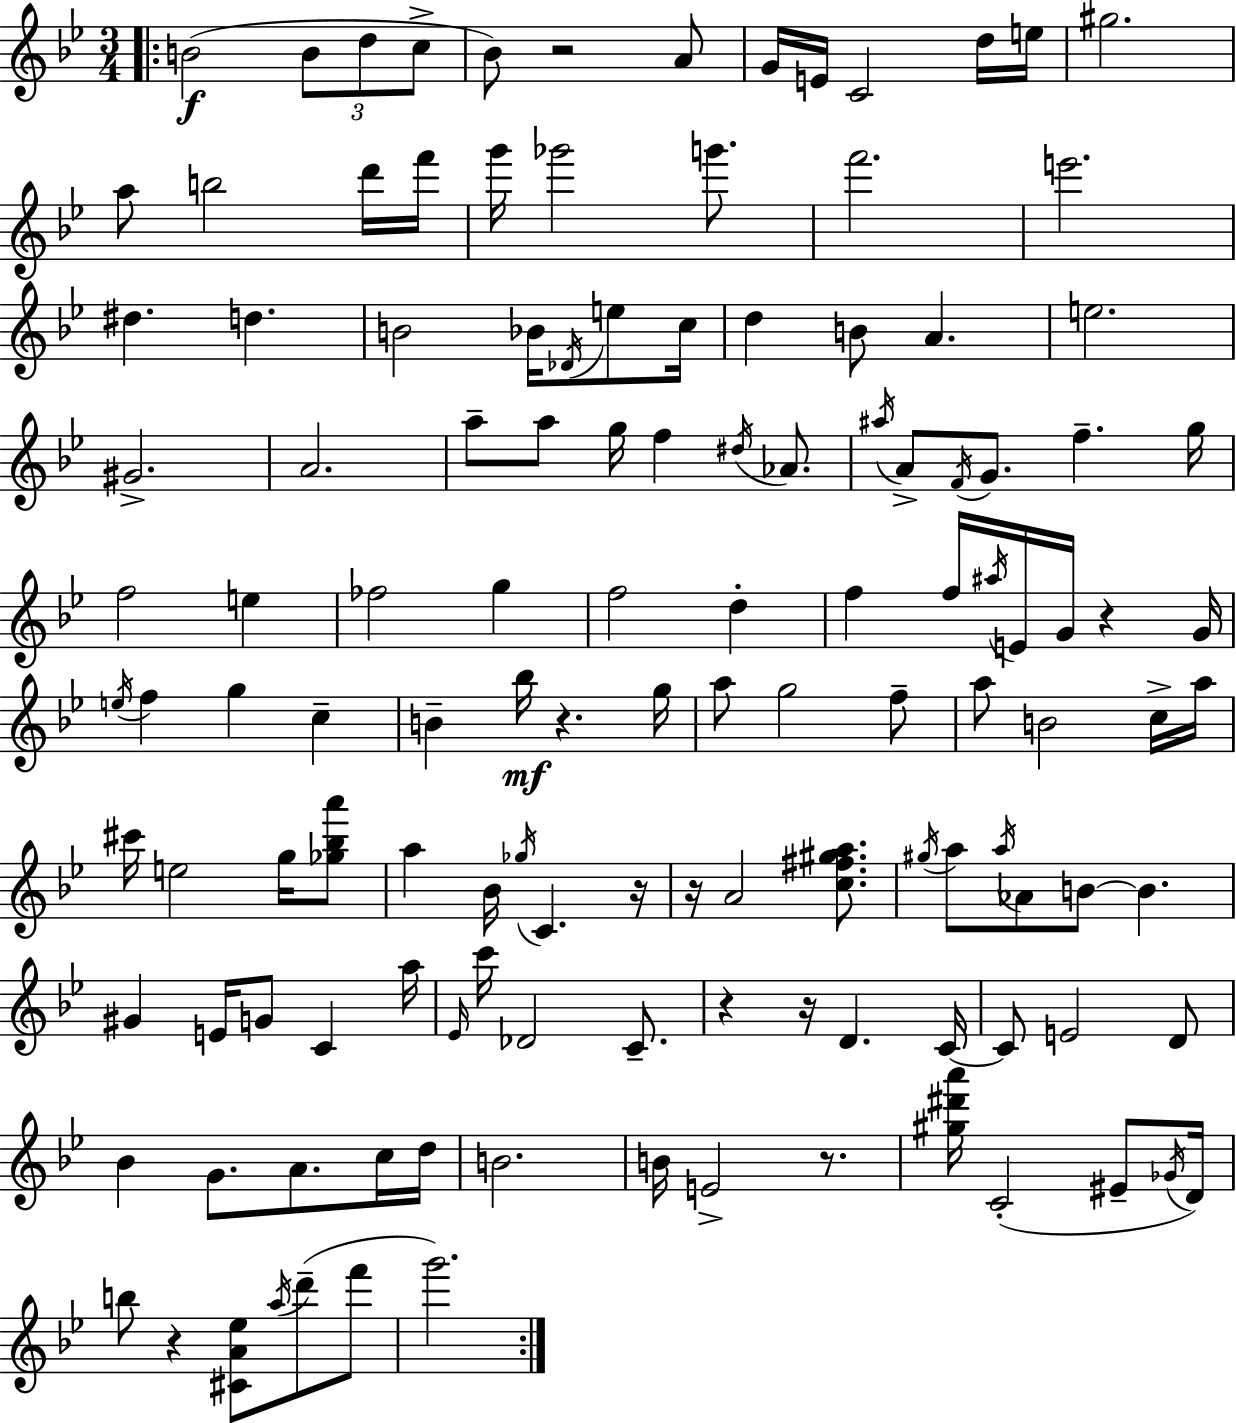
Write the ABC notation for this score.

X:1
T:
M:3/4
L:1/8
K:Gm
|: (!f!=B4 (3=B d !accent!c | B) z4 A | G/2 =E/2 C4 d/2 =e/2 | ^g6 |
a =b4 d'/2 f'/2 | g'/2 _g'4 =g'3/2 | f'6 | =e'6 |
^d3 =d3 | =B4 _B/2 {/_D/2} =e c/2 | d2 =B A3 | =e6 |
!accent!^G6 | A6 | !tenuto!a a g/2 f2 {/^d/2} _A3/2 | {/^a/2} !accent!=A {/F/2} G3/2 !tenuto!f3 g/2 |
f4 =e2 | _f4 g2 | f4 .d2 | f2 f/2 {/^a/2} =E/2 G/2 z2 G/2 |
{/=e/2} f2 g2 !tenuto!c2 | !tenuto!=B2 !mf!_b/2 z3 g/2 | a g4 !tenuto!f | a =B4 !accent!c/2 a/2 |
^c'/2 =e4 g/2 [_gba'] | a2 B/2 {/_g/2} C3 z/2 | z/2 A4 [c^f^ga]3/2 | {/^g/2} a {/a/2} _A =B- =B3 |
^G2 =E/2 =G C2 a/2 | {E/2} c'/2 _D4 !tenuto!C3/2 | z2 z/2 D3 C/2- | C =E4 D |
B2 G3/2 A3/2 c/2 d/2 | =B6 | =B/2 !accent!=E4 z3/2 | [^g^d'a']/2 (.C4 !tenuto!^E {/_G/2} =D/2) |
=b z2 [^CAe] {/a/2} (!tenuto!d' f' | g'6) :|